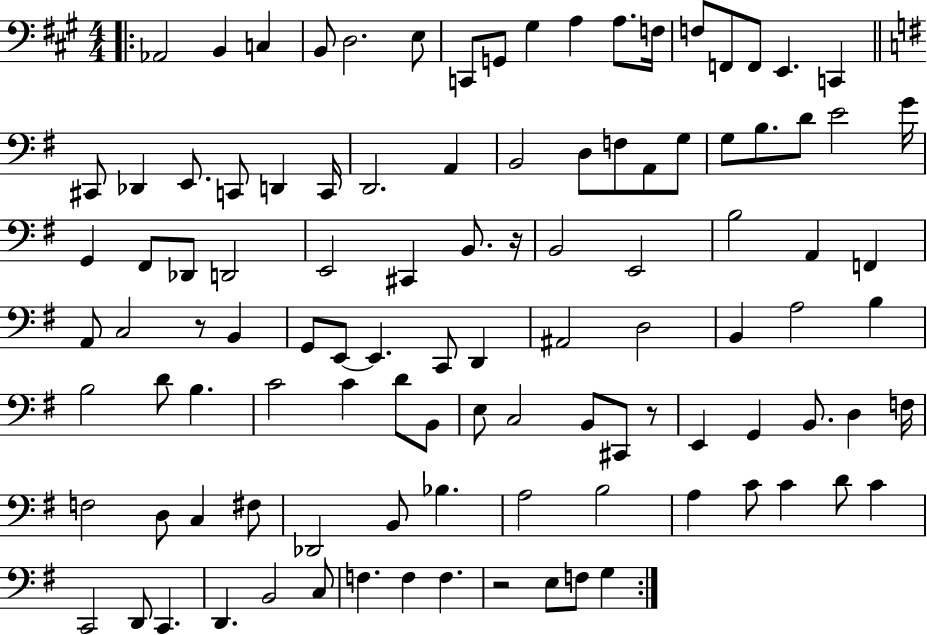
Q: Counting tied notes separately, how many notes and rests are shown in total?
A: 106